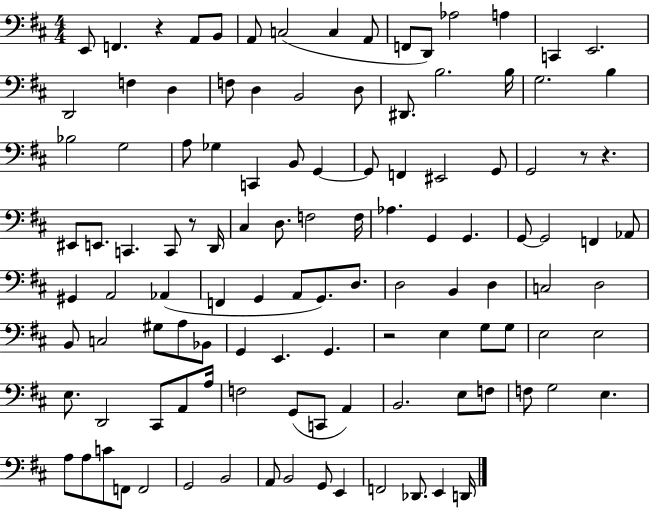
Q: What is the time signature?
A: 4/4